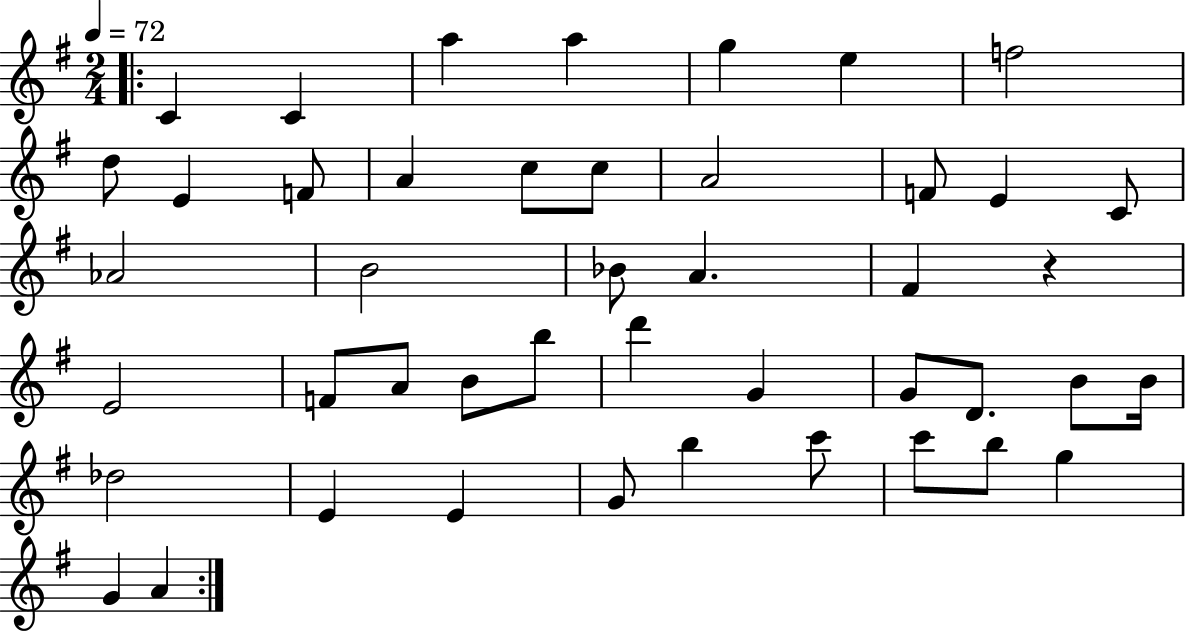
C4/q C4/q A5/q A5/q G5/q E5/q F5/h D5/e E4/q F4/e A4/q C5/e C5/e A4/h F4/e E4/q C4/e Ab4/h B4/h Bb4/e A4/q. F#4/q R/q E4/h F4/e A4/e B4/e B5/e D6/q G4/q G4/e D4/e. B4/e B4/s Db5/h E4/q E4/q G4/e B5/q C6/e C6/e B5/e G5/q G4/q A4/q